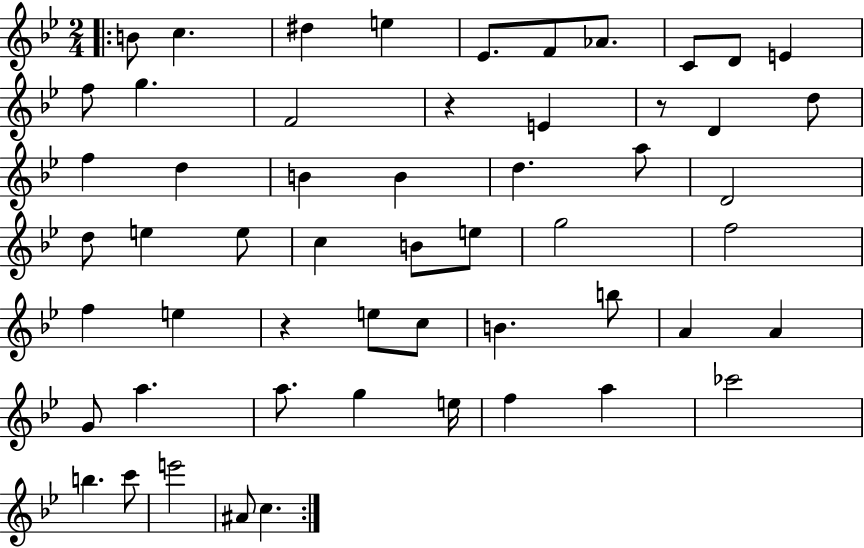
X:1
T:
M:2/4
L:1/8
K:Bb
|: =B c3 | ^d2 =e2 | E3/2 F _A3/2 | C D =E2 |
f g3 | F4 | z2 =E2 | z D2 d |
f2 d2 | =B2 =B2 | d3 a | D4 |
d =e2 =e | c2 =B =e | g4 | f4 |
f2 =e2 | z2 =e c | =B3 =b | A2 A2 |
G a3 | a3/2 g2 =e/2 | f2 a2 | _c'4 |
=b3 c' | =e'4 | ^A c3 :|